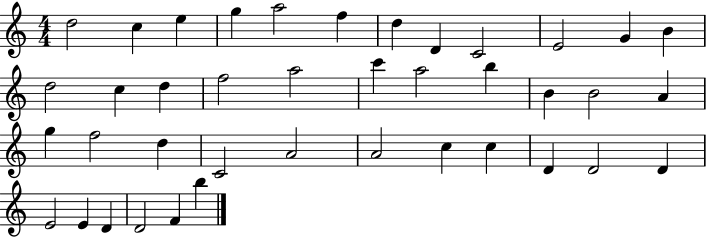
{
  \clef treble
  \numericTimeSignature
  \time 4/4
  \key c \major
  d''2 c''4 e''4 | g''4 a''2 f''4 | d''4 d'4 c'2 | e'2 g'4 b'4 | \break d''2 c''4 d''4 | f''2 a''2 | c'''4 a''2 b''4 | b'4 b'2 a'4 | \break g''4 f''2 d''4 | c'2 a'2 | a'2 c''4 c''4 | d'4 d'2 d'4 | \break e'2 e'4 d'4 | d'2 f'4 b''4 | \bar "|."
}